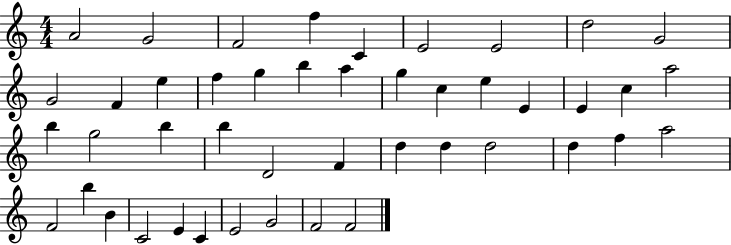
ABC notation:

X:1
T:
M:4/4
L:1/8
K:C
A4 G4 | F4 f2 C2 | E4 E4 | d4 G4 |
G4 F2 e2 | f2 g2 b2 a2 | g2 c2 e2 E2 | E2 c2 a4 |
b2 g4 b2 | b2 D4 F2 | d2 d2 d4 | d2 f2 a4 |
F4 b2 B2 | C4 E2 C2 | E4 G4 | F4 F4 |]